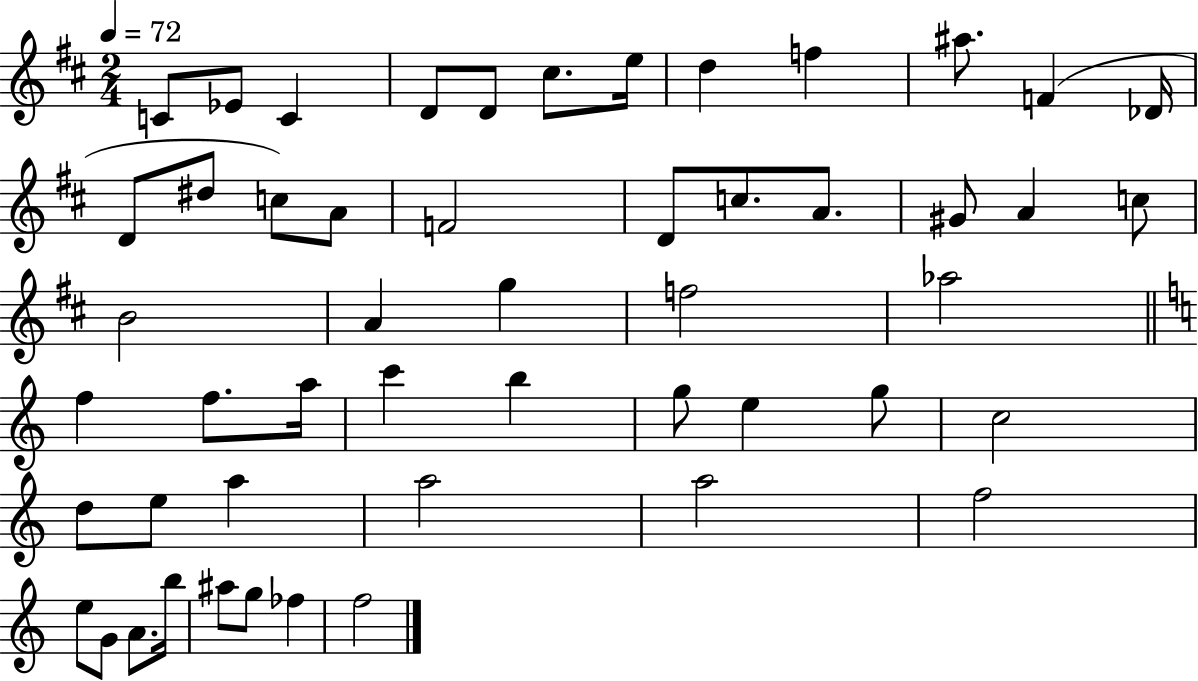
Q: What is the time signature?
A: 2/4